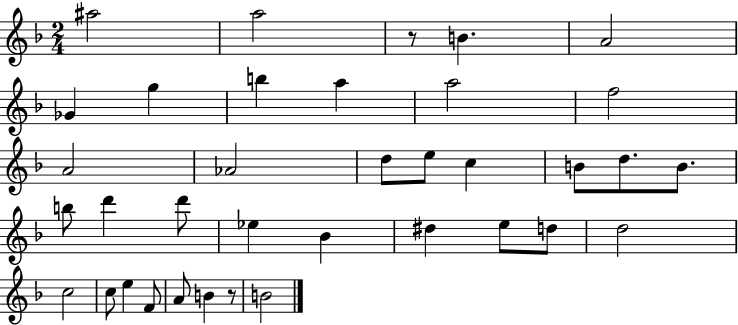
A#5/h A5/h R/e B4/q. A4/h Gb4/q G5/q B5/q A5/q A5/h F5/h A4/h Ab4/h D5/e E5/e C5/q B4/e D5/e. B4/e. B5/e D6/q D6/e Eb5/q Bb4/q D#5/q E5/e D5/e D5/h C5/h C5/e E5/q F4/e A4/e B4/q R/e B4/h